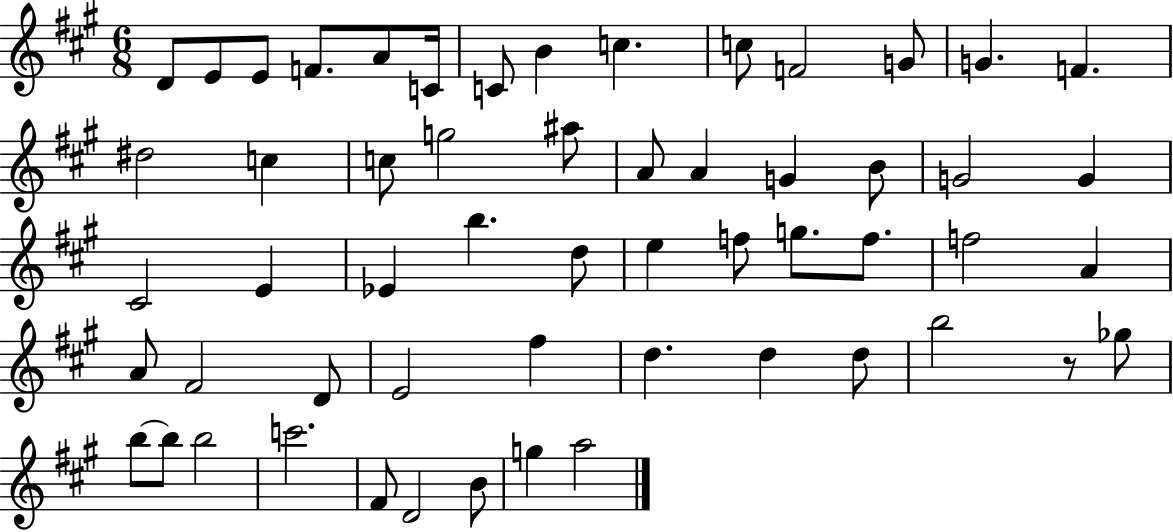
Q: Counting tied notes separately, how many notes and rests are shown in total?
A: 56